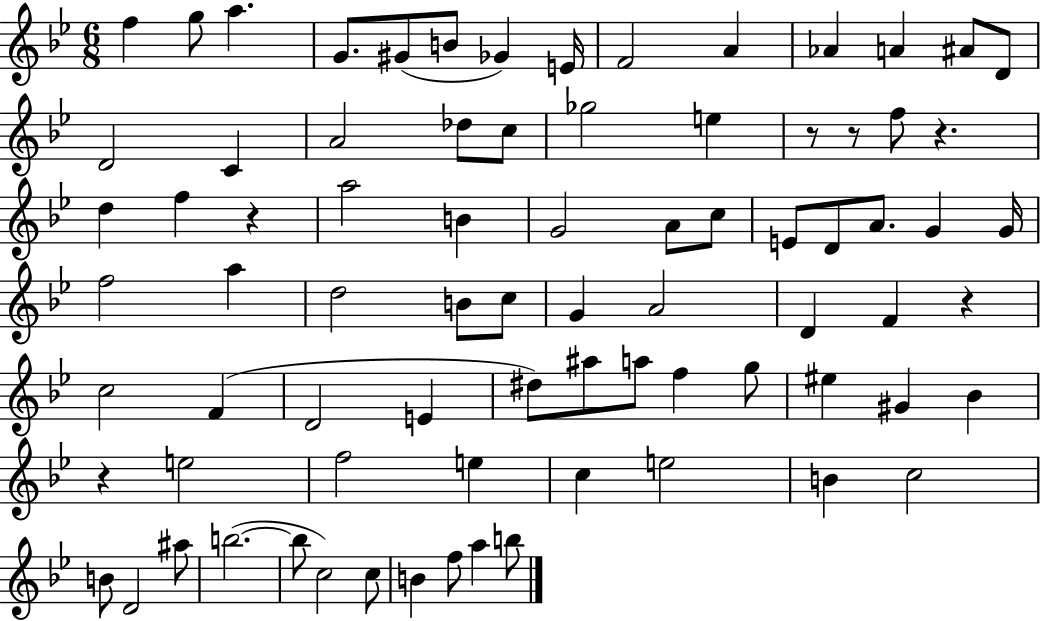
F5/q G5/e A5/q. G4/e. G#4/e B4/e Gb4/q E4/s F4/h A4/q Ab4/q A4/q A#4/e D4/e D4/h C4/q A4/h Db5/e C5/e Gb5/h E5/q R/e R/e F5/e R/q. D5/q F5/q R/q A5/h B4/q G4/h A4/e C5/e E4/e D4/e A4/e. G4/q G4/s F5/h A5/q D5/h B4/e C5/e G4/q A4/h D4/q F4/q R/q C5/h F4/q D4/h E4/q D#5/e A#5/e A5/e F5/q G5/e E#5/q G#4/q Bb4/q R/q E5/h F5/h E5/q C5/q E5/h B4/q C5/h B4/e D4/h A#5/e B5/h. B5/e C5/h C5/e B4/q F5/e A5/q B5/e